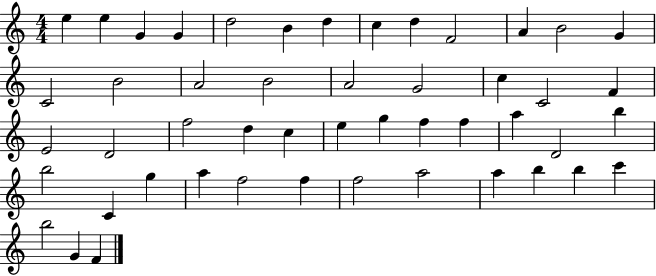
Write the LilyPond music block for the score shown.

{
  \clef treble
  \numericTimeSignature
  \time 4/4
  \key c \major
  e''4 e''4 g'4 g'4 | d''2 b'4 d''4 | c''4 d''4 f'2 | a'4 b'2 g'4 | \break c'2 b'2 | a'2 b'2 | a'2 g'2 | c''4 c'2 f'4 | \break e'2 d'2 | f''2 d''4 c''4 | e''4 g''4 f''4 f''4 | a''4 d'2 b''4 | \break b''2 c'4 g''4 | a''4 f''2 f''4 | f''2 a''2 | a''4 b''4 b''4 c'''4 | \break b''2 g'4 f'4 | \bar "|."
}